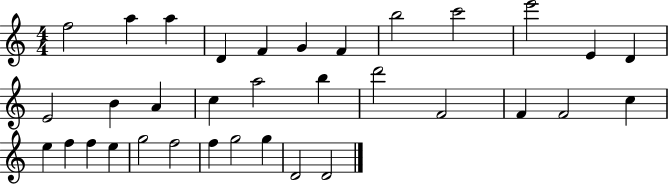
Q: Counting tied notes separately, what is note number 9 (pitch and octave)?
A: C6